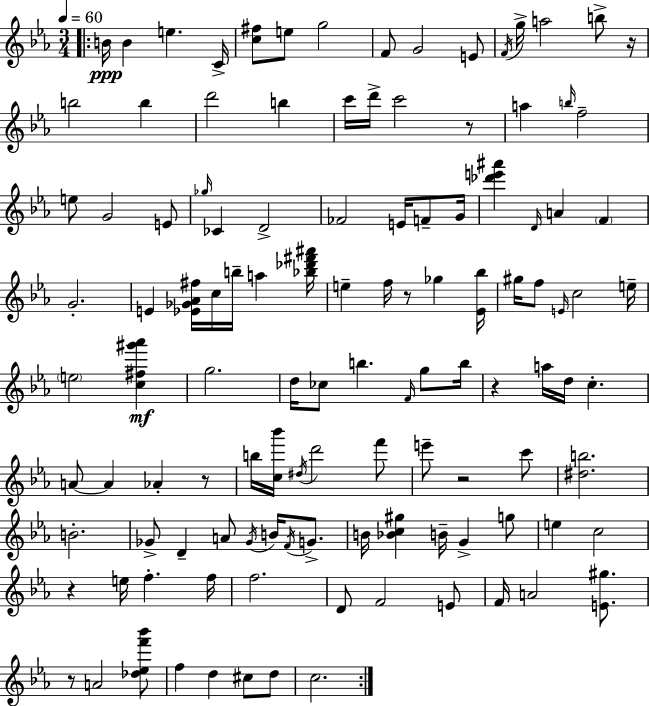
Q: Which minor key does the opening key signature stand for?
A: C minor